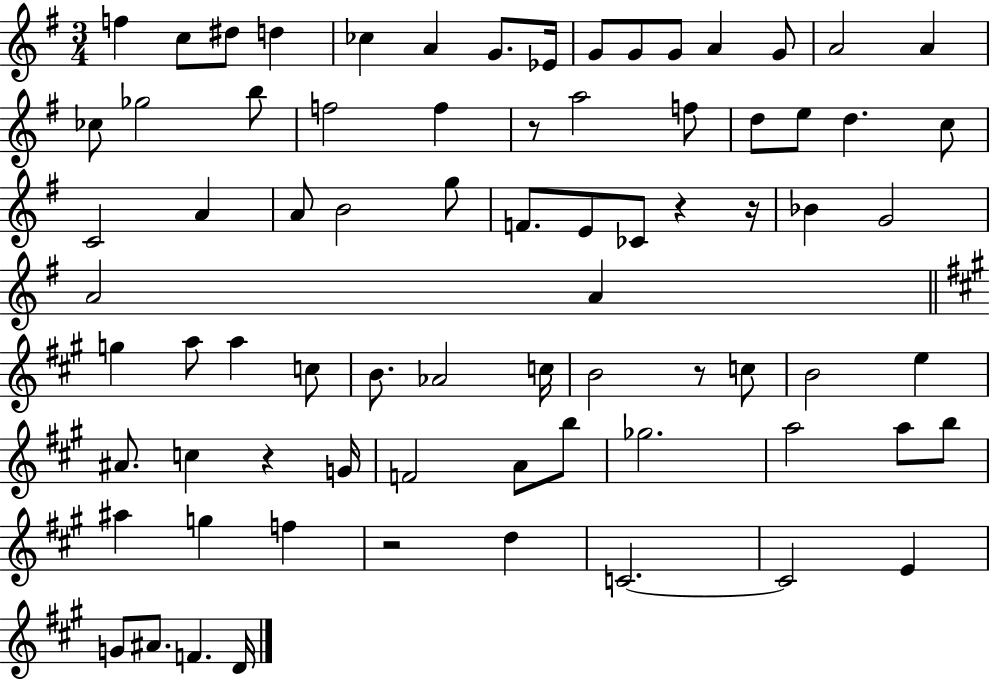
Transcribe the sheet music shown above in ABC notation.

X:1
T:
M:3/4
L:1/8
K:G
=f2 c ^d =d2 | _c2 A2 G3/2 _E/2 | G G G A2 G | A4 A2 |
_c _g4 b | =f4 =f2 | z a4 =f | d e d3 c |
C4 A2 | A B4 g | =F3/2 E _C z2 z/2 | _B2 G4 |
A4 A2 ||
K:A
=g2 a a2 =c | B3/2 _A4 =c/2 | B4 z =c | B4 e2 |
^A3/2 =c2 z2 =G/2 | =F4 A b | _g6 | a4 a b |
^a2 =g2 =f2 | z4 d2 | =C6- | =C4 E2 |
=G ^A3/2 =F3 D/2 |]